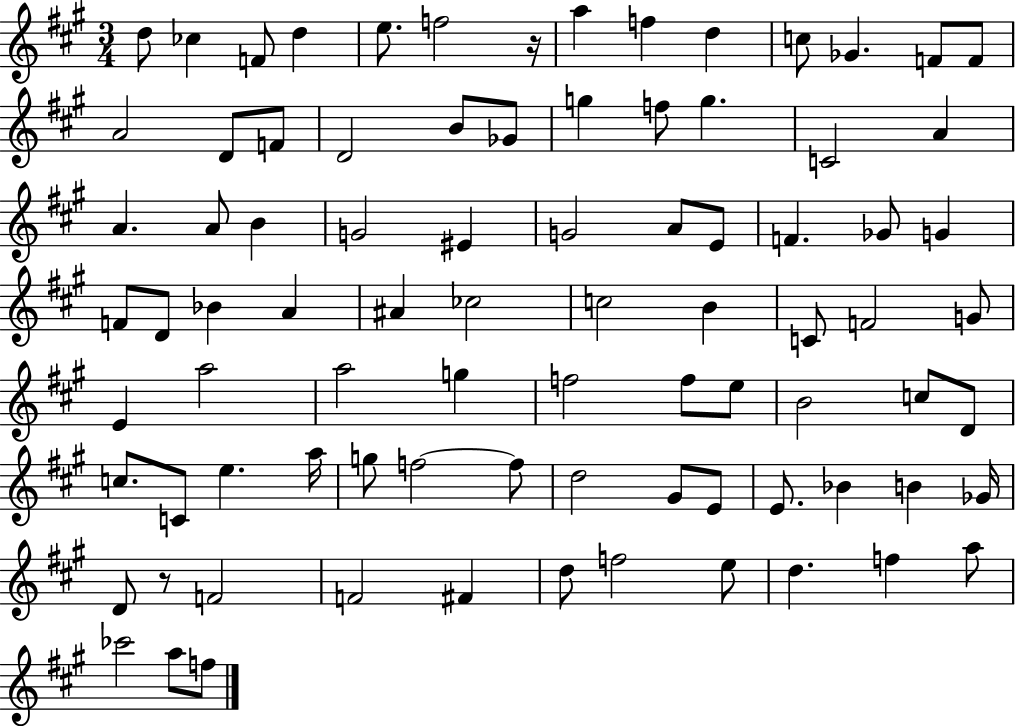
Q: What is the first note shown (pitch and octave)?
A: D5